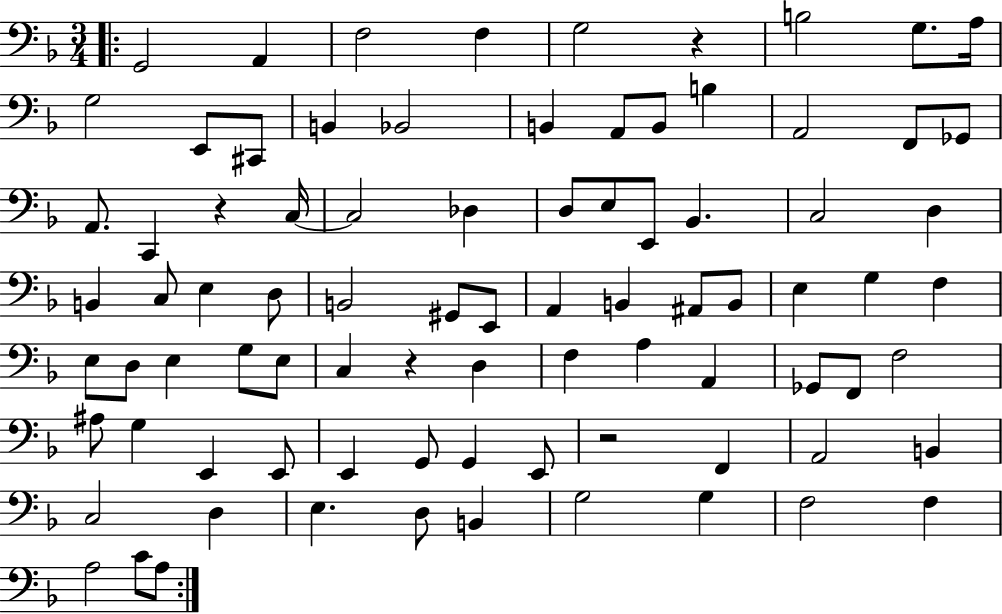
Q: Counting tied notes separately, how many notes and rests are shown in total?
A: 85